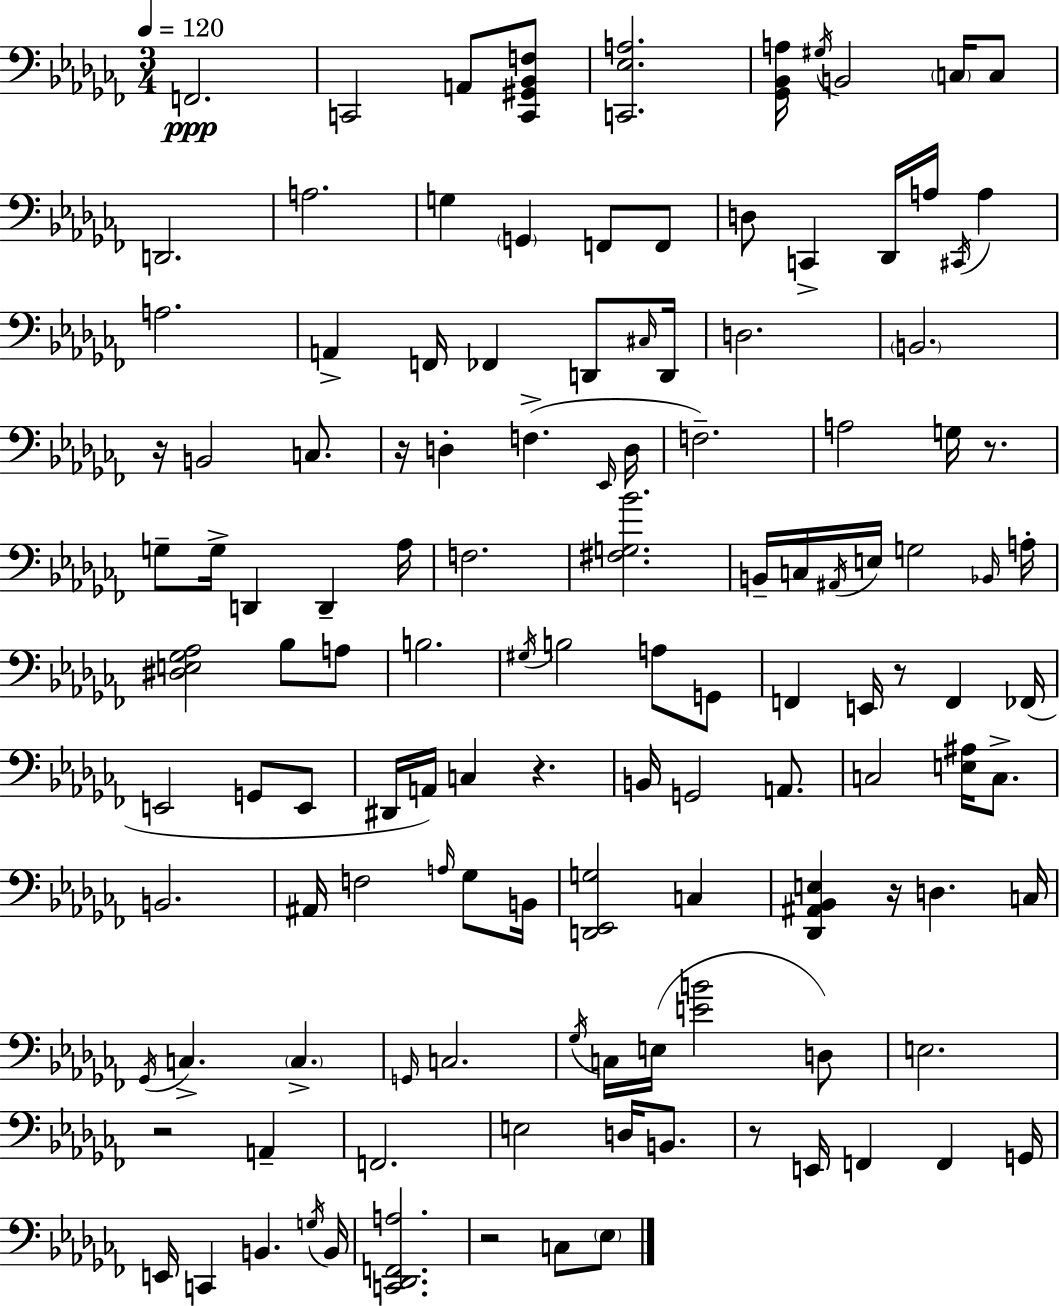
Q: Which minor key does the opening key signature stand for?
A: Ab minor